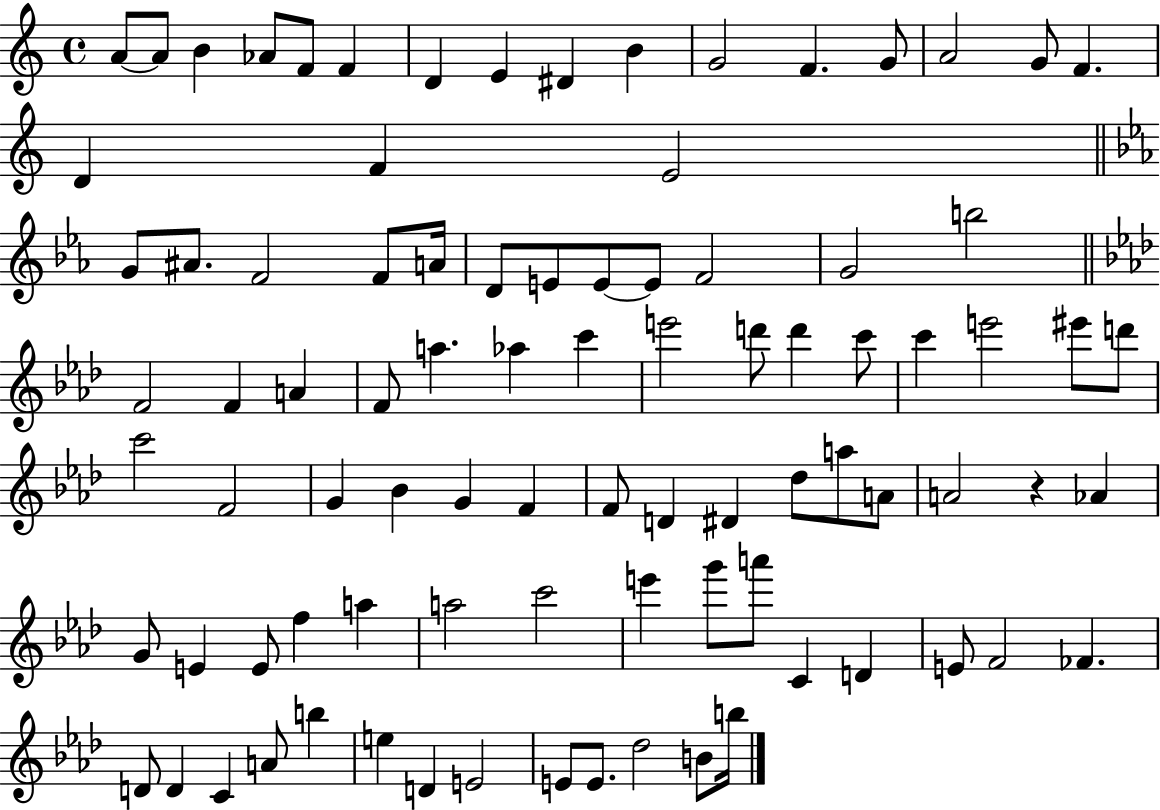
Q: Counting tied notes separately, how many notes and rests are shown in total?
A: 89